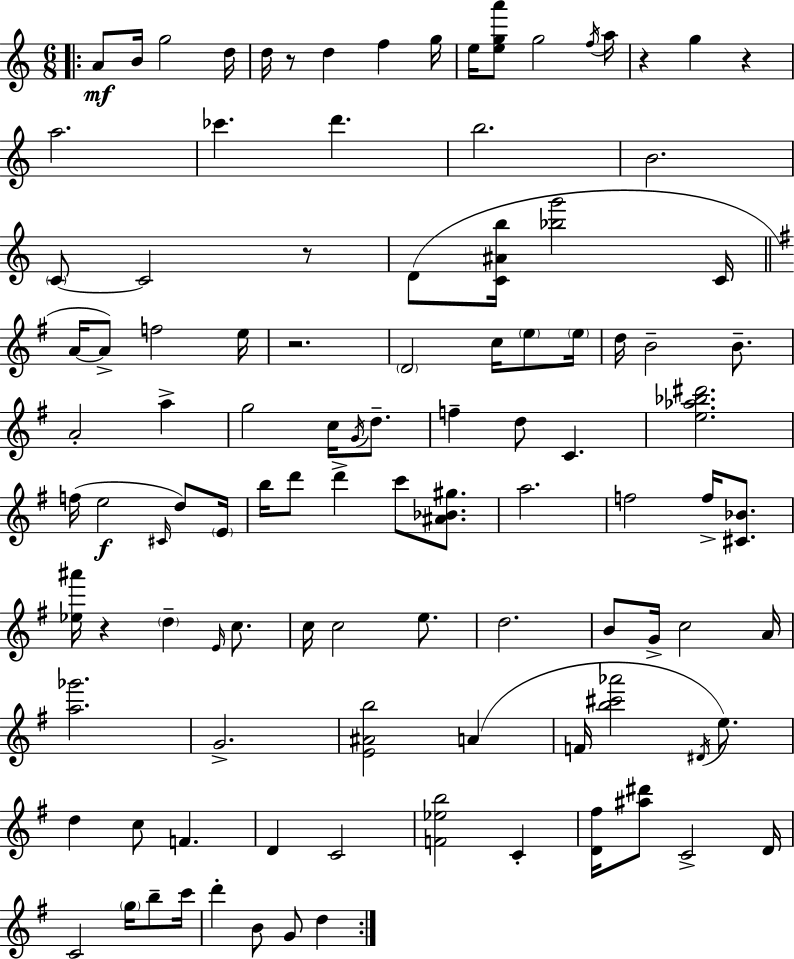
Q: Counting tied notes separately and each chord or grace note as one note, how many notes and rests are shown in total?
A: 105